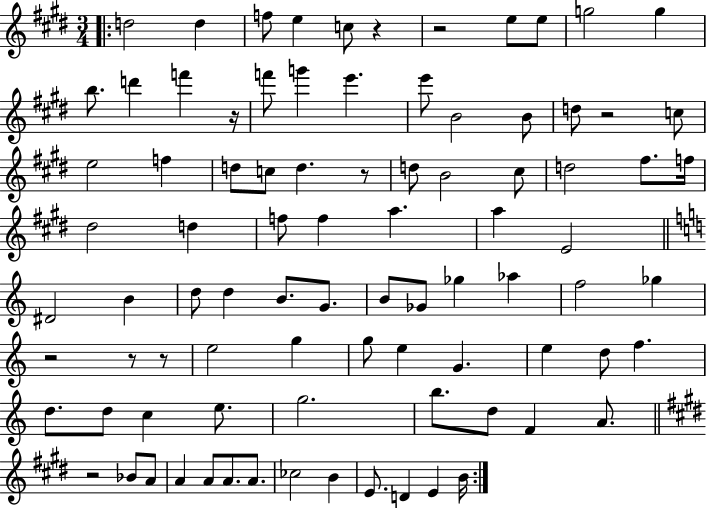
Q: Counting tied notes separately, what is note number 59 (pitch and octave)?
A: D5